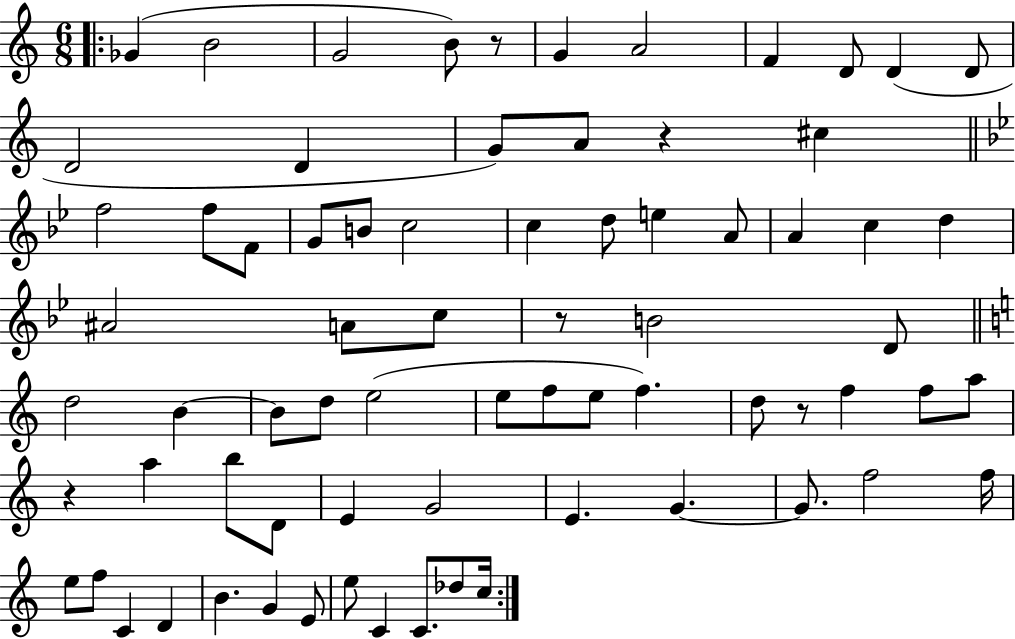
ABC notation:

X:1
T:
M:6/8
L:1/8
K:C
|: (_G2 B4 | G4 B) z | G2 A4 | F2 D (D2 D |
D4 D2 | G) A z2 ^c2 ||
K:Bb
f4 f F | G =B c4 | c2 d =e2 A | A2 c2 d2 |
^A4 =A c | z =B4 D ||
K:Am
d4 B2- | B d (e4 | e f e f3) | d z f2 f a |
z2 a2 b D | E2 G4 | E3 G3- | G3/2 f4 f/2 |
e f C2 D2 | B3 G2 E | e C2 C3/2 _d c/2 :|